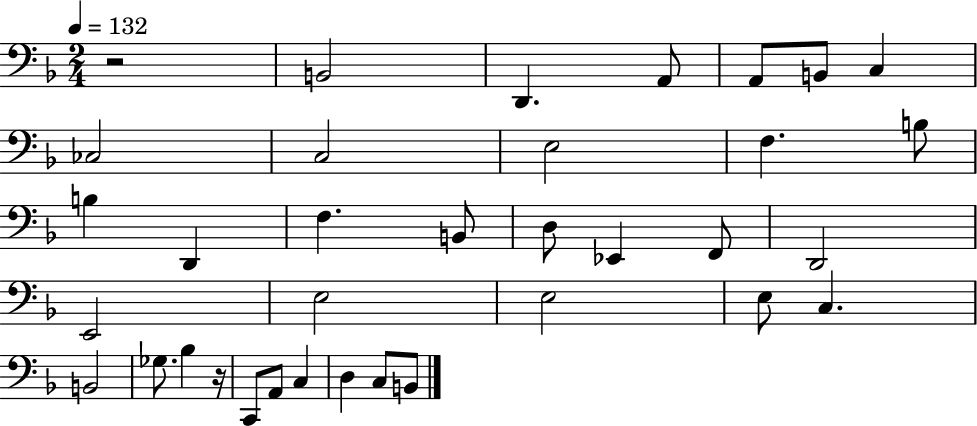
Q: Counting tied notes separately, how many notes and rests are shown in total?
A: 35